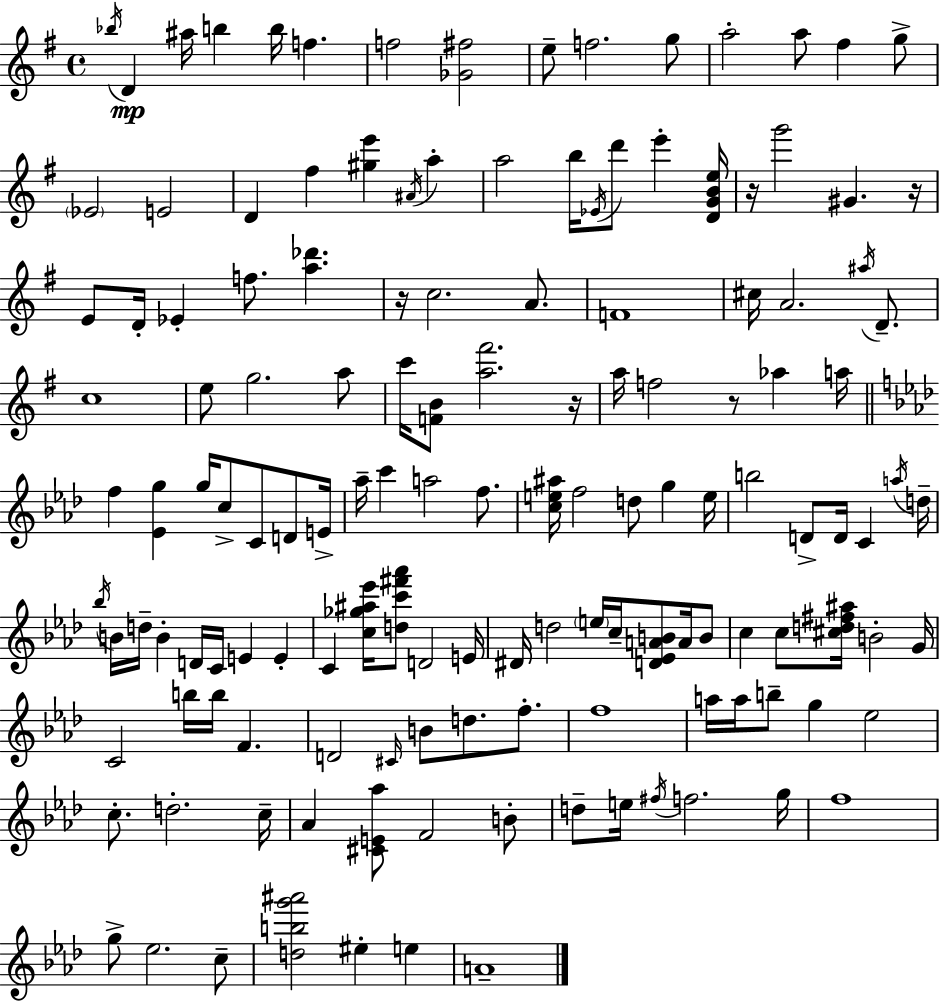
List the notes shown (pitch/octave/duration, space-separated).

{Bb5/s} D4/q A#5/s B5/q B5/s F5/q. F5/h [Gb4,F#5]/h E5/e F5/h. G5/e A5/h A5/e F#5/q G5/e Eb4/h E4/h D4/q F#5/q [G#5,E6]/q {A#4/s} A5/q A5/h B5/s {Eb4/s} D6/e E6/q [D4,G4,B4,E5]/s R/s G6/h G#4/q. R/s E4/e D4/s Eb4/q F5/e. [A5,Db6]/q. R/s C5/h. A4/e. F4/w C#5/s A4/h. {A#5/s} D4/e. C5/w E5/e G5/h. A5/e C6/s [F4,B4]/e [A5,F#6]/h. R/s A5/s F5/h R/e Ab5/q A5/s F5/q [Eb4,G5]/q G5/s C5/e C4/e D4/e E4/s Ab5/s C6/q A5/h F5/e. [C5,E5,A#5]/s F5/h D5/e G5/q E5/s B5/h D4/e D4/s C4/q {A5/s} D5/s {Bb5/s} B4/s D5/s B4/q D4/s C4/s E4/q E4/q C4/q [C5,Gb5,A#5,Eb6]/s [D5,C6,F#6,Ab6]/e D4/h E4/s D#4/s D5/h E5/s C5/s [D4,Eb4,A4,B4]/e A4/s B4/e C5/q C5/e [C#5,D5,F#5,A#5]/s B4/h G4/s C4/h B5/s B5/s F4/q. D4/h {C#4/s} B4/e D5/e. F5/e. F5/w A5/s A5/s B5/e G5/q Eb5/h C5/e. D5/h. C5/s Ab4/q [C#4,E4,Ab5]/e F4/h B4/e D5/e E5/s {F#5/s} F5/h. G5/s F5/w G5/e Eb5/h. C5/e [D5,B5,G6,A#6]/h E#5/q E5/q A4/w